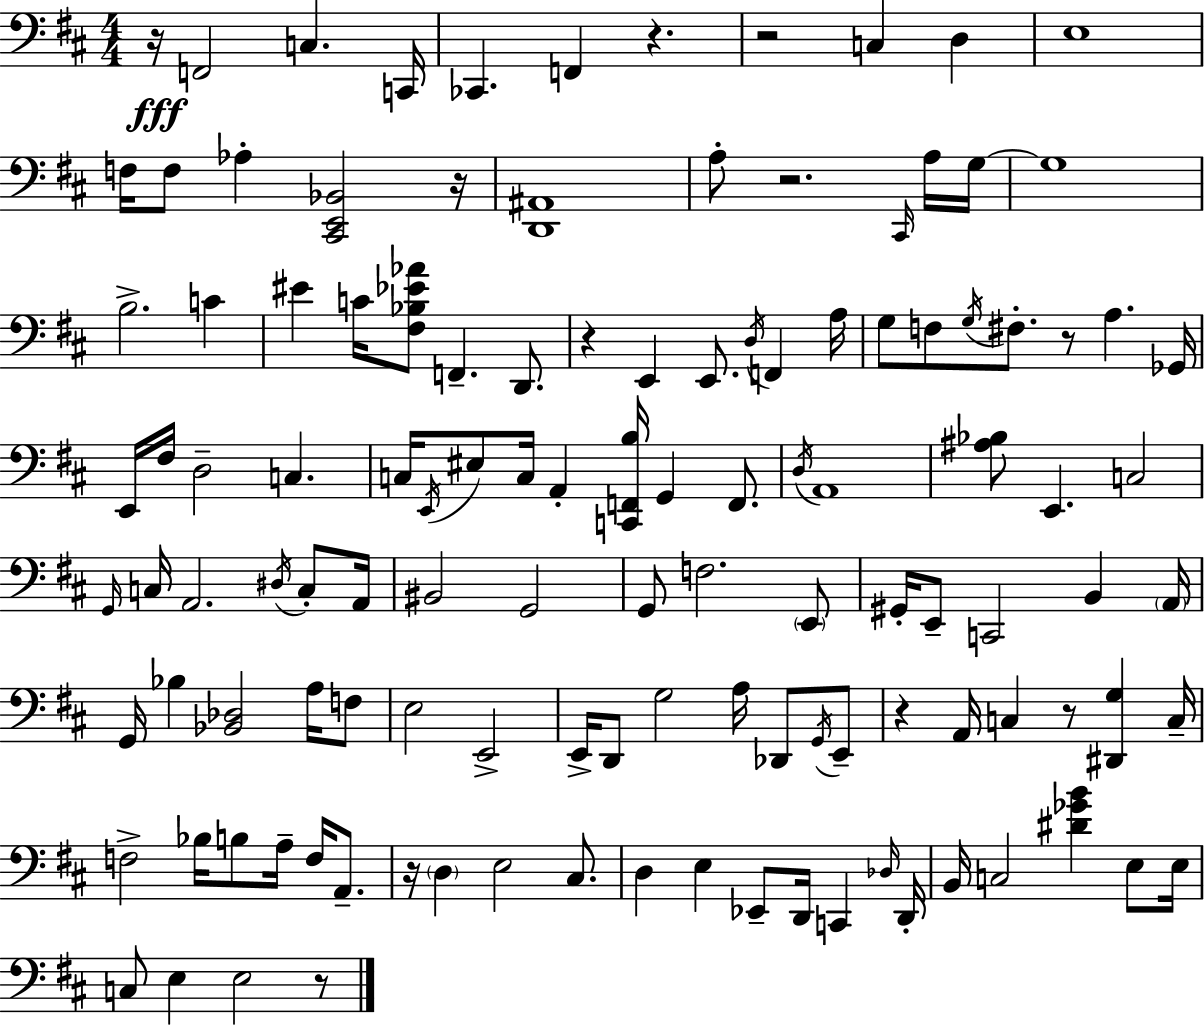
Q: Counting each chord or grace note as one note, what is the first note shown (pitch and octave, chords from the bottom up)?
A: F2